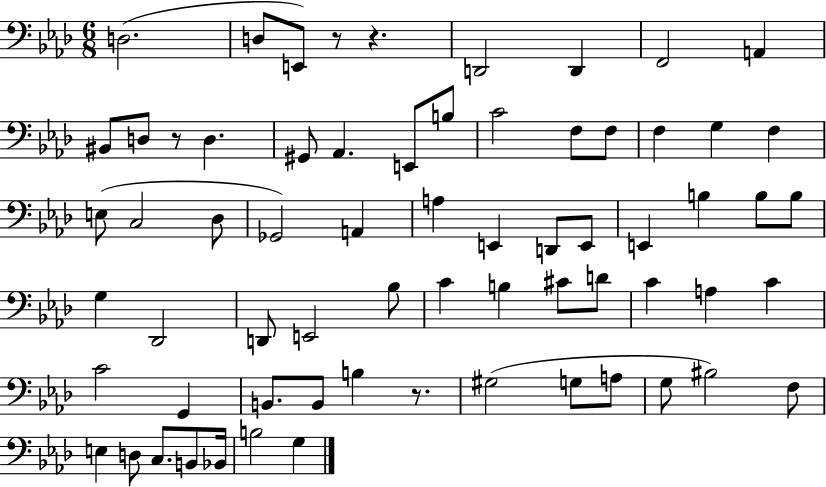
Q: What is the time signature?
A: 6/8